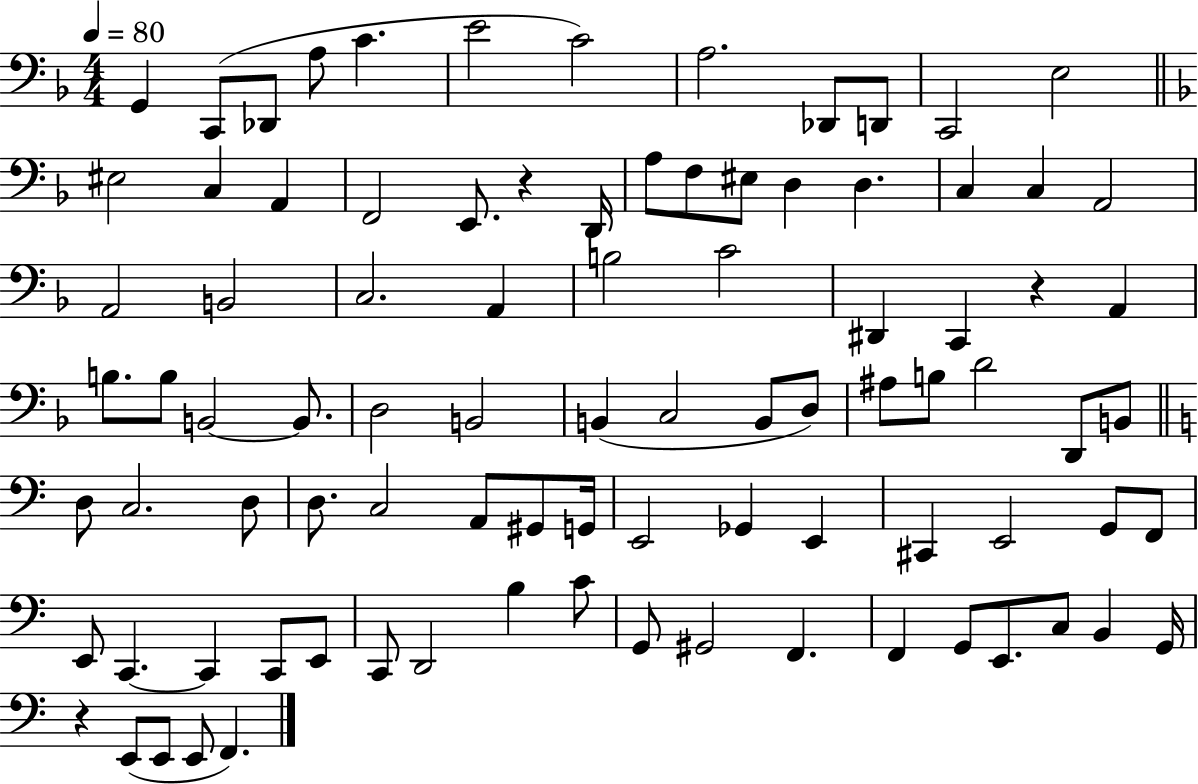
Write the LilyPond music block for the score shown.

{
  \clef bass
  \numericTimeSignature
  \time 4/4
  \key f \major
  \tempo 4 = 80
  g,4 c,8( des,8 a8 c'4. | e'2 c'2) | a2. des,8 d,8 | c,2 e2 | \break \bar "||" \break \key f \major eis2 c4 a,4 | f,2 e,8. r4 d,16 | a8 f8 eis8 d4 d4. | c4 c4 a,2 | \break a,2 b,2 | c2. a,4 | b2 c'2 | dis,4 c,4 r4 a,4 | \break b8. b8 b,2~ b,8. | d2 b,2 | b,4( c2 b,8 d8) | ais8 b8 d'2 d,8 b,8 | \break \bar "||" \break \key a \minor d8 c2. d8 | d8. c2 a,8 gis,8 g,16 | e,2 ges,4 e,4 | cis,4 e,2 g,8 f,8 | \break e,8 c,4.~ c,4 c,8 e,8 | c,8 d,2 b4 c'8 | g,8 gis,2 f,4. | f,4 g,8 e,8. c8 b,4 g,16 | \break r4 e,8( e,8 e,8 f,4.) | \bar "|."
}